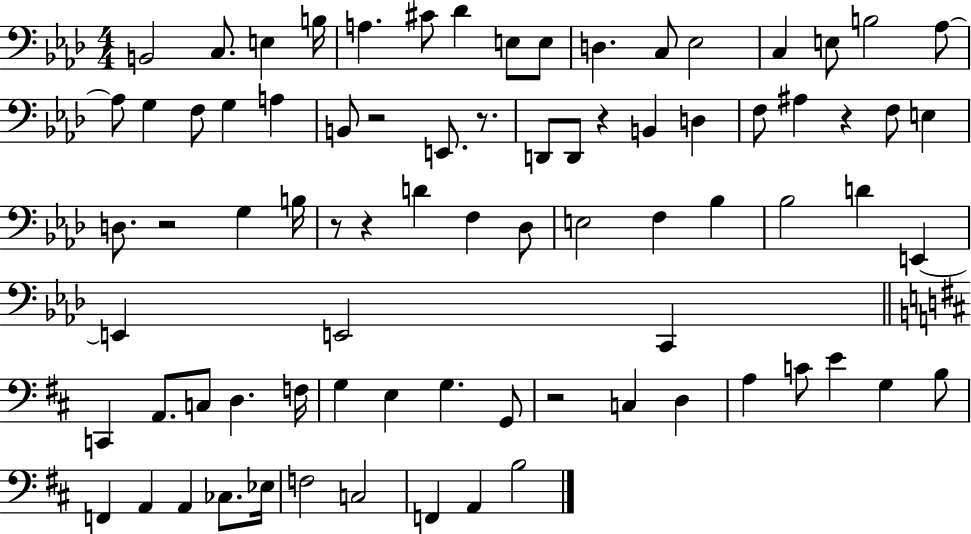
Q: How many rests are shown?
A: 8